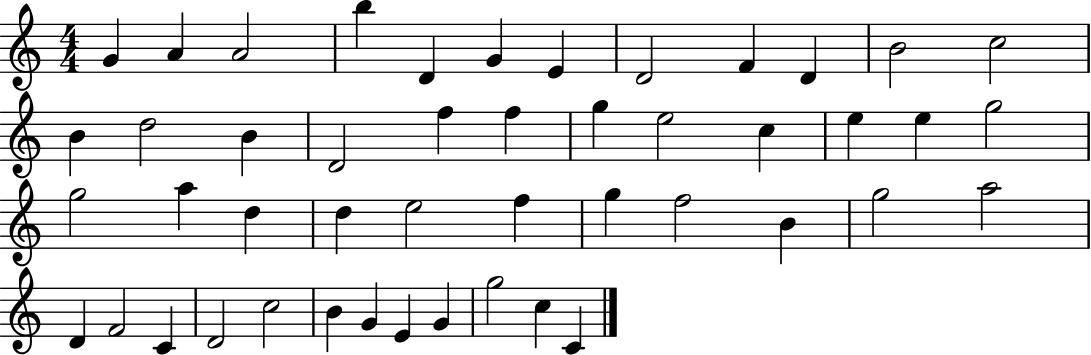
X:1
T:
M:4/4
L:1/8
K:C
G2 A2 A4 | b2 D2 G2 E2 | D4 F2 D2 | B4 c4 |
B2 d4 B2 | D4 f2 f2 | g2 e4 c2 | e2 e2 g4 |
g4 a2 d2 | d2 e4 f2 | g2 f4 B2 | g4 a4 |
D2 F4 C2 | D4 c4 | B2 G2 E2 G2 | g4 c2 C2 |]